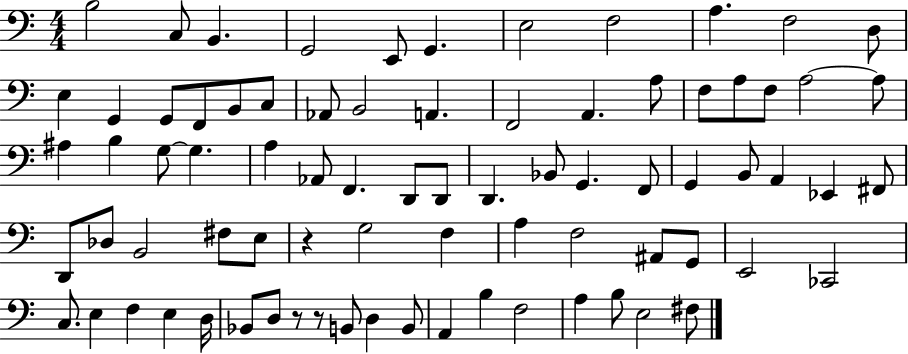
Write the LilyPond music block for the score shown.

{
  \clef bass
  \numericTimeSignature
  \time 4/4
  \key c \major
  b2 c8 b,4. | g,2 e,8 g,4. | e2 f2 | a4. f2 d8 | \break e4 g,4 g,8 f,8 b,8 c8 | aes,8 b,2 a,4. | f,2 a,4. a8 | f8 a8 f8 a2~ a8 | \break ais4 b4 g8~ g4. | a4 aes,8 f,4. d,8 d,8 | d,4. bes,8 g,4. f,8 | g,4 b,8 a,4 ees,4 fis,8 | \break d,8 des8 b,2 fis8 e8 | r4 g2 f4 | a4 f2 ais,8 g,8 | e,2 ces,2 | \break c8. e4 f4 e4 d16 | bes,8 d8 r8 r8 b,8 d4 b,8 | a,4 b4 f2 | a4 b8 e2 fis8 | \break \bar "|."
}